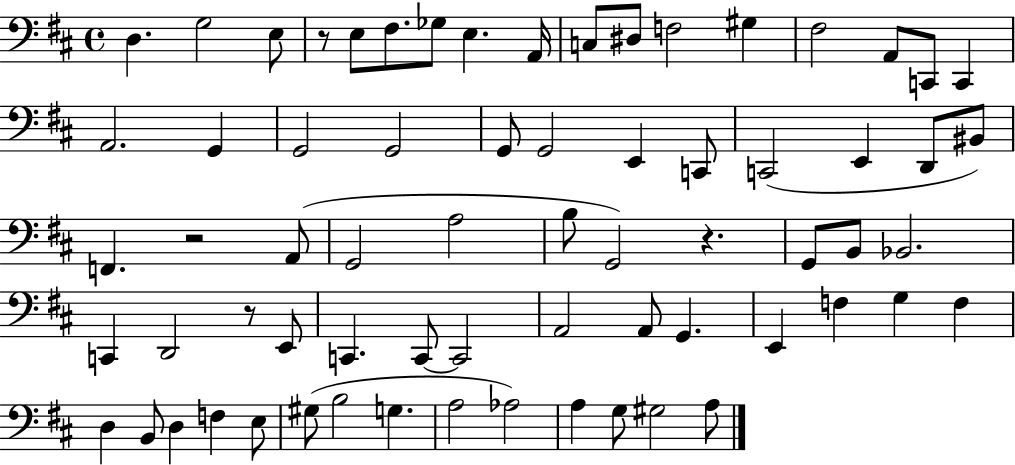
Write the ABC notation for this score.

X:1
T:
M:C
L:1/8
K:D clef=bass
D,3 G,4 E, | z E, F,3/2 _G, E,3 A,,/2 | =C, ^D, =F,4 ^G,2 | F,4 A,, =C,, =C,,2 |
A,,6 G,,2 | G,,4 G,,4 | G,, G,,4 E,,2 =C,, | (=C,,4 E,,2 D,, ^B,,) |
=F,,3 z4 (A,, | G,,4 A,4 | B, G,,4) z3 | G,, B,, _B,,6 |
=C,,2 D,,4 z E,, | =C,,3 =C,,- =C,,4 | A,,4 A,, G,,3 | E,,2 =F,2 G,2 =F,2 |
D,2 B,, D,2 =F,2 E, | (^G, B,4 =G,3 | A,4 _A,4) | A,2 G, ^G,4 A, |]